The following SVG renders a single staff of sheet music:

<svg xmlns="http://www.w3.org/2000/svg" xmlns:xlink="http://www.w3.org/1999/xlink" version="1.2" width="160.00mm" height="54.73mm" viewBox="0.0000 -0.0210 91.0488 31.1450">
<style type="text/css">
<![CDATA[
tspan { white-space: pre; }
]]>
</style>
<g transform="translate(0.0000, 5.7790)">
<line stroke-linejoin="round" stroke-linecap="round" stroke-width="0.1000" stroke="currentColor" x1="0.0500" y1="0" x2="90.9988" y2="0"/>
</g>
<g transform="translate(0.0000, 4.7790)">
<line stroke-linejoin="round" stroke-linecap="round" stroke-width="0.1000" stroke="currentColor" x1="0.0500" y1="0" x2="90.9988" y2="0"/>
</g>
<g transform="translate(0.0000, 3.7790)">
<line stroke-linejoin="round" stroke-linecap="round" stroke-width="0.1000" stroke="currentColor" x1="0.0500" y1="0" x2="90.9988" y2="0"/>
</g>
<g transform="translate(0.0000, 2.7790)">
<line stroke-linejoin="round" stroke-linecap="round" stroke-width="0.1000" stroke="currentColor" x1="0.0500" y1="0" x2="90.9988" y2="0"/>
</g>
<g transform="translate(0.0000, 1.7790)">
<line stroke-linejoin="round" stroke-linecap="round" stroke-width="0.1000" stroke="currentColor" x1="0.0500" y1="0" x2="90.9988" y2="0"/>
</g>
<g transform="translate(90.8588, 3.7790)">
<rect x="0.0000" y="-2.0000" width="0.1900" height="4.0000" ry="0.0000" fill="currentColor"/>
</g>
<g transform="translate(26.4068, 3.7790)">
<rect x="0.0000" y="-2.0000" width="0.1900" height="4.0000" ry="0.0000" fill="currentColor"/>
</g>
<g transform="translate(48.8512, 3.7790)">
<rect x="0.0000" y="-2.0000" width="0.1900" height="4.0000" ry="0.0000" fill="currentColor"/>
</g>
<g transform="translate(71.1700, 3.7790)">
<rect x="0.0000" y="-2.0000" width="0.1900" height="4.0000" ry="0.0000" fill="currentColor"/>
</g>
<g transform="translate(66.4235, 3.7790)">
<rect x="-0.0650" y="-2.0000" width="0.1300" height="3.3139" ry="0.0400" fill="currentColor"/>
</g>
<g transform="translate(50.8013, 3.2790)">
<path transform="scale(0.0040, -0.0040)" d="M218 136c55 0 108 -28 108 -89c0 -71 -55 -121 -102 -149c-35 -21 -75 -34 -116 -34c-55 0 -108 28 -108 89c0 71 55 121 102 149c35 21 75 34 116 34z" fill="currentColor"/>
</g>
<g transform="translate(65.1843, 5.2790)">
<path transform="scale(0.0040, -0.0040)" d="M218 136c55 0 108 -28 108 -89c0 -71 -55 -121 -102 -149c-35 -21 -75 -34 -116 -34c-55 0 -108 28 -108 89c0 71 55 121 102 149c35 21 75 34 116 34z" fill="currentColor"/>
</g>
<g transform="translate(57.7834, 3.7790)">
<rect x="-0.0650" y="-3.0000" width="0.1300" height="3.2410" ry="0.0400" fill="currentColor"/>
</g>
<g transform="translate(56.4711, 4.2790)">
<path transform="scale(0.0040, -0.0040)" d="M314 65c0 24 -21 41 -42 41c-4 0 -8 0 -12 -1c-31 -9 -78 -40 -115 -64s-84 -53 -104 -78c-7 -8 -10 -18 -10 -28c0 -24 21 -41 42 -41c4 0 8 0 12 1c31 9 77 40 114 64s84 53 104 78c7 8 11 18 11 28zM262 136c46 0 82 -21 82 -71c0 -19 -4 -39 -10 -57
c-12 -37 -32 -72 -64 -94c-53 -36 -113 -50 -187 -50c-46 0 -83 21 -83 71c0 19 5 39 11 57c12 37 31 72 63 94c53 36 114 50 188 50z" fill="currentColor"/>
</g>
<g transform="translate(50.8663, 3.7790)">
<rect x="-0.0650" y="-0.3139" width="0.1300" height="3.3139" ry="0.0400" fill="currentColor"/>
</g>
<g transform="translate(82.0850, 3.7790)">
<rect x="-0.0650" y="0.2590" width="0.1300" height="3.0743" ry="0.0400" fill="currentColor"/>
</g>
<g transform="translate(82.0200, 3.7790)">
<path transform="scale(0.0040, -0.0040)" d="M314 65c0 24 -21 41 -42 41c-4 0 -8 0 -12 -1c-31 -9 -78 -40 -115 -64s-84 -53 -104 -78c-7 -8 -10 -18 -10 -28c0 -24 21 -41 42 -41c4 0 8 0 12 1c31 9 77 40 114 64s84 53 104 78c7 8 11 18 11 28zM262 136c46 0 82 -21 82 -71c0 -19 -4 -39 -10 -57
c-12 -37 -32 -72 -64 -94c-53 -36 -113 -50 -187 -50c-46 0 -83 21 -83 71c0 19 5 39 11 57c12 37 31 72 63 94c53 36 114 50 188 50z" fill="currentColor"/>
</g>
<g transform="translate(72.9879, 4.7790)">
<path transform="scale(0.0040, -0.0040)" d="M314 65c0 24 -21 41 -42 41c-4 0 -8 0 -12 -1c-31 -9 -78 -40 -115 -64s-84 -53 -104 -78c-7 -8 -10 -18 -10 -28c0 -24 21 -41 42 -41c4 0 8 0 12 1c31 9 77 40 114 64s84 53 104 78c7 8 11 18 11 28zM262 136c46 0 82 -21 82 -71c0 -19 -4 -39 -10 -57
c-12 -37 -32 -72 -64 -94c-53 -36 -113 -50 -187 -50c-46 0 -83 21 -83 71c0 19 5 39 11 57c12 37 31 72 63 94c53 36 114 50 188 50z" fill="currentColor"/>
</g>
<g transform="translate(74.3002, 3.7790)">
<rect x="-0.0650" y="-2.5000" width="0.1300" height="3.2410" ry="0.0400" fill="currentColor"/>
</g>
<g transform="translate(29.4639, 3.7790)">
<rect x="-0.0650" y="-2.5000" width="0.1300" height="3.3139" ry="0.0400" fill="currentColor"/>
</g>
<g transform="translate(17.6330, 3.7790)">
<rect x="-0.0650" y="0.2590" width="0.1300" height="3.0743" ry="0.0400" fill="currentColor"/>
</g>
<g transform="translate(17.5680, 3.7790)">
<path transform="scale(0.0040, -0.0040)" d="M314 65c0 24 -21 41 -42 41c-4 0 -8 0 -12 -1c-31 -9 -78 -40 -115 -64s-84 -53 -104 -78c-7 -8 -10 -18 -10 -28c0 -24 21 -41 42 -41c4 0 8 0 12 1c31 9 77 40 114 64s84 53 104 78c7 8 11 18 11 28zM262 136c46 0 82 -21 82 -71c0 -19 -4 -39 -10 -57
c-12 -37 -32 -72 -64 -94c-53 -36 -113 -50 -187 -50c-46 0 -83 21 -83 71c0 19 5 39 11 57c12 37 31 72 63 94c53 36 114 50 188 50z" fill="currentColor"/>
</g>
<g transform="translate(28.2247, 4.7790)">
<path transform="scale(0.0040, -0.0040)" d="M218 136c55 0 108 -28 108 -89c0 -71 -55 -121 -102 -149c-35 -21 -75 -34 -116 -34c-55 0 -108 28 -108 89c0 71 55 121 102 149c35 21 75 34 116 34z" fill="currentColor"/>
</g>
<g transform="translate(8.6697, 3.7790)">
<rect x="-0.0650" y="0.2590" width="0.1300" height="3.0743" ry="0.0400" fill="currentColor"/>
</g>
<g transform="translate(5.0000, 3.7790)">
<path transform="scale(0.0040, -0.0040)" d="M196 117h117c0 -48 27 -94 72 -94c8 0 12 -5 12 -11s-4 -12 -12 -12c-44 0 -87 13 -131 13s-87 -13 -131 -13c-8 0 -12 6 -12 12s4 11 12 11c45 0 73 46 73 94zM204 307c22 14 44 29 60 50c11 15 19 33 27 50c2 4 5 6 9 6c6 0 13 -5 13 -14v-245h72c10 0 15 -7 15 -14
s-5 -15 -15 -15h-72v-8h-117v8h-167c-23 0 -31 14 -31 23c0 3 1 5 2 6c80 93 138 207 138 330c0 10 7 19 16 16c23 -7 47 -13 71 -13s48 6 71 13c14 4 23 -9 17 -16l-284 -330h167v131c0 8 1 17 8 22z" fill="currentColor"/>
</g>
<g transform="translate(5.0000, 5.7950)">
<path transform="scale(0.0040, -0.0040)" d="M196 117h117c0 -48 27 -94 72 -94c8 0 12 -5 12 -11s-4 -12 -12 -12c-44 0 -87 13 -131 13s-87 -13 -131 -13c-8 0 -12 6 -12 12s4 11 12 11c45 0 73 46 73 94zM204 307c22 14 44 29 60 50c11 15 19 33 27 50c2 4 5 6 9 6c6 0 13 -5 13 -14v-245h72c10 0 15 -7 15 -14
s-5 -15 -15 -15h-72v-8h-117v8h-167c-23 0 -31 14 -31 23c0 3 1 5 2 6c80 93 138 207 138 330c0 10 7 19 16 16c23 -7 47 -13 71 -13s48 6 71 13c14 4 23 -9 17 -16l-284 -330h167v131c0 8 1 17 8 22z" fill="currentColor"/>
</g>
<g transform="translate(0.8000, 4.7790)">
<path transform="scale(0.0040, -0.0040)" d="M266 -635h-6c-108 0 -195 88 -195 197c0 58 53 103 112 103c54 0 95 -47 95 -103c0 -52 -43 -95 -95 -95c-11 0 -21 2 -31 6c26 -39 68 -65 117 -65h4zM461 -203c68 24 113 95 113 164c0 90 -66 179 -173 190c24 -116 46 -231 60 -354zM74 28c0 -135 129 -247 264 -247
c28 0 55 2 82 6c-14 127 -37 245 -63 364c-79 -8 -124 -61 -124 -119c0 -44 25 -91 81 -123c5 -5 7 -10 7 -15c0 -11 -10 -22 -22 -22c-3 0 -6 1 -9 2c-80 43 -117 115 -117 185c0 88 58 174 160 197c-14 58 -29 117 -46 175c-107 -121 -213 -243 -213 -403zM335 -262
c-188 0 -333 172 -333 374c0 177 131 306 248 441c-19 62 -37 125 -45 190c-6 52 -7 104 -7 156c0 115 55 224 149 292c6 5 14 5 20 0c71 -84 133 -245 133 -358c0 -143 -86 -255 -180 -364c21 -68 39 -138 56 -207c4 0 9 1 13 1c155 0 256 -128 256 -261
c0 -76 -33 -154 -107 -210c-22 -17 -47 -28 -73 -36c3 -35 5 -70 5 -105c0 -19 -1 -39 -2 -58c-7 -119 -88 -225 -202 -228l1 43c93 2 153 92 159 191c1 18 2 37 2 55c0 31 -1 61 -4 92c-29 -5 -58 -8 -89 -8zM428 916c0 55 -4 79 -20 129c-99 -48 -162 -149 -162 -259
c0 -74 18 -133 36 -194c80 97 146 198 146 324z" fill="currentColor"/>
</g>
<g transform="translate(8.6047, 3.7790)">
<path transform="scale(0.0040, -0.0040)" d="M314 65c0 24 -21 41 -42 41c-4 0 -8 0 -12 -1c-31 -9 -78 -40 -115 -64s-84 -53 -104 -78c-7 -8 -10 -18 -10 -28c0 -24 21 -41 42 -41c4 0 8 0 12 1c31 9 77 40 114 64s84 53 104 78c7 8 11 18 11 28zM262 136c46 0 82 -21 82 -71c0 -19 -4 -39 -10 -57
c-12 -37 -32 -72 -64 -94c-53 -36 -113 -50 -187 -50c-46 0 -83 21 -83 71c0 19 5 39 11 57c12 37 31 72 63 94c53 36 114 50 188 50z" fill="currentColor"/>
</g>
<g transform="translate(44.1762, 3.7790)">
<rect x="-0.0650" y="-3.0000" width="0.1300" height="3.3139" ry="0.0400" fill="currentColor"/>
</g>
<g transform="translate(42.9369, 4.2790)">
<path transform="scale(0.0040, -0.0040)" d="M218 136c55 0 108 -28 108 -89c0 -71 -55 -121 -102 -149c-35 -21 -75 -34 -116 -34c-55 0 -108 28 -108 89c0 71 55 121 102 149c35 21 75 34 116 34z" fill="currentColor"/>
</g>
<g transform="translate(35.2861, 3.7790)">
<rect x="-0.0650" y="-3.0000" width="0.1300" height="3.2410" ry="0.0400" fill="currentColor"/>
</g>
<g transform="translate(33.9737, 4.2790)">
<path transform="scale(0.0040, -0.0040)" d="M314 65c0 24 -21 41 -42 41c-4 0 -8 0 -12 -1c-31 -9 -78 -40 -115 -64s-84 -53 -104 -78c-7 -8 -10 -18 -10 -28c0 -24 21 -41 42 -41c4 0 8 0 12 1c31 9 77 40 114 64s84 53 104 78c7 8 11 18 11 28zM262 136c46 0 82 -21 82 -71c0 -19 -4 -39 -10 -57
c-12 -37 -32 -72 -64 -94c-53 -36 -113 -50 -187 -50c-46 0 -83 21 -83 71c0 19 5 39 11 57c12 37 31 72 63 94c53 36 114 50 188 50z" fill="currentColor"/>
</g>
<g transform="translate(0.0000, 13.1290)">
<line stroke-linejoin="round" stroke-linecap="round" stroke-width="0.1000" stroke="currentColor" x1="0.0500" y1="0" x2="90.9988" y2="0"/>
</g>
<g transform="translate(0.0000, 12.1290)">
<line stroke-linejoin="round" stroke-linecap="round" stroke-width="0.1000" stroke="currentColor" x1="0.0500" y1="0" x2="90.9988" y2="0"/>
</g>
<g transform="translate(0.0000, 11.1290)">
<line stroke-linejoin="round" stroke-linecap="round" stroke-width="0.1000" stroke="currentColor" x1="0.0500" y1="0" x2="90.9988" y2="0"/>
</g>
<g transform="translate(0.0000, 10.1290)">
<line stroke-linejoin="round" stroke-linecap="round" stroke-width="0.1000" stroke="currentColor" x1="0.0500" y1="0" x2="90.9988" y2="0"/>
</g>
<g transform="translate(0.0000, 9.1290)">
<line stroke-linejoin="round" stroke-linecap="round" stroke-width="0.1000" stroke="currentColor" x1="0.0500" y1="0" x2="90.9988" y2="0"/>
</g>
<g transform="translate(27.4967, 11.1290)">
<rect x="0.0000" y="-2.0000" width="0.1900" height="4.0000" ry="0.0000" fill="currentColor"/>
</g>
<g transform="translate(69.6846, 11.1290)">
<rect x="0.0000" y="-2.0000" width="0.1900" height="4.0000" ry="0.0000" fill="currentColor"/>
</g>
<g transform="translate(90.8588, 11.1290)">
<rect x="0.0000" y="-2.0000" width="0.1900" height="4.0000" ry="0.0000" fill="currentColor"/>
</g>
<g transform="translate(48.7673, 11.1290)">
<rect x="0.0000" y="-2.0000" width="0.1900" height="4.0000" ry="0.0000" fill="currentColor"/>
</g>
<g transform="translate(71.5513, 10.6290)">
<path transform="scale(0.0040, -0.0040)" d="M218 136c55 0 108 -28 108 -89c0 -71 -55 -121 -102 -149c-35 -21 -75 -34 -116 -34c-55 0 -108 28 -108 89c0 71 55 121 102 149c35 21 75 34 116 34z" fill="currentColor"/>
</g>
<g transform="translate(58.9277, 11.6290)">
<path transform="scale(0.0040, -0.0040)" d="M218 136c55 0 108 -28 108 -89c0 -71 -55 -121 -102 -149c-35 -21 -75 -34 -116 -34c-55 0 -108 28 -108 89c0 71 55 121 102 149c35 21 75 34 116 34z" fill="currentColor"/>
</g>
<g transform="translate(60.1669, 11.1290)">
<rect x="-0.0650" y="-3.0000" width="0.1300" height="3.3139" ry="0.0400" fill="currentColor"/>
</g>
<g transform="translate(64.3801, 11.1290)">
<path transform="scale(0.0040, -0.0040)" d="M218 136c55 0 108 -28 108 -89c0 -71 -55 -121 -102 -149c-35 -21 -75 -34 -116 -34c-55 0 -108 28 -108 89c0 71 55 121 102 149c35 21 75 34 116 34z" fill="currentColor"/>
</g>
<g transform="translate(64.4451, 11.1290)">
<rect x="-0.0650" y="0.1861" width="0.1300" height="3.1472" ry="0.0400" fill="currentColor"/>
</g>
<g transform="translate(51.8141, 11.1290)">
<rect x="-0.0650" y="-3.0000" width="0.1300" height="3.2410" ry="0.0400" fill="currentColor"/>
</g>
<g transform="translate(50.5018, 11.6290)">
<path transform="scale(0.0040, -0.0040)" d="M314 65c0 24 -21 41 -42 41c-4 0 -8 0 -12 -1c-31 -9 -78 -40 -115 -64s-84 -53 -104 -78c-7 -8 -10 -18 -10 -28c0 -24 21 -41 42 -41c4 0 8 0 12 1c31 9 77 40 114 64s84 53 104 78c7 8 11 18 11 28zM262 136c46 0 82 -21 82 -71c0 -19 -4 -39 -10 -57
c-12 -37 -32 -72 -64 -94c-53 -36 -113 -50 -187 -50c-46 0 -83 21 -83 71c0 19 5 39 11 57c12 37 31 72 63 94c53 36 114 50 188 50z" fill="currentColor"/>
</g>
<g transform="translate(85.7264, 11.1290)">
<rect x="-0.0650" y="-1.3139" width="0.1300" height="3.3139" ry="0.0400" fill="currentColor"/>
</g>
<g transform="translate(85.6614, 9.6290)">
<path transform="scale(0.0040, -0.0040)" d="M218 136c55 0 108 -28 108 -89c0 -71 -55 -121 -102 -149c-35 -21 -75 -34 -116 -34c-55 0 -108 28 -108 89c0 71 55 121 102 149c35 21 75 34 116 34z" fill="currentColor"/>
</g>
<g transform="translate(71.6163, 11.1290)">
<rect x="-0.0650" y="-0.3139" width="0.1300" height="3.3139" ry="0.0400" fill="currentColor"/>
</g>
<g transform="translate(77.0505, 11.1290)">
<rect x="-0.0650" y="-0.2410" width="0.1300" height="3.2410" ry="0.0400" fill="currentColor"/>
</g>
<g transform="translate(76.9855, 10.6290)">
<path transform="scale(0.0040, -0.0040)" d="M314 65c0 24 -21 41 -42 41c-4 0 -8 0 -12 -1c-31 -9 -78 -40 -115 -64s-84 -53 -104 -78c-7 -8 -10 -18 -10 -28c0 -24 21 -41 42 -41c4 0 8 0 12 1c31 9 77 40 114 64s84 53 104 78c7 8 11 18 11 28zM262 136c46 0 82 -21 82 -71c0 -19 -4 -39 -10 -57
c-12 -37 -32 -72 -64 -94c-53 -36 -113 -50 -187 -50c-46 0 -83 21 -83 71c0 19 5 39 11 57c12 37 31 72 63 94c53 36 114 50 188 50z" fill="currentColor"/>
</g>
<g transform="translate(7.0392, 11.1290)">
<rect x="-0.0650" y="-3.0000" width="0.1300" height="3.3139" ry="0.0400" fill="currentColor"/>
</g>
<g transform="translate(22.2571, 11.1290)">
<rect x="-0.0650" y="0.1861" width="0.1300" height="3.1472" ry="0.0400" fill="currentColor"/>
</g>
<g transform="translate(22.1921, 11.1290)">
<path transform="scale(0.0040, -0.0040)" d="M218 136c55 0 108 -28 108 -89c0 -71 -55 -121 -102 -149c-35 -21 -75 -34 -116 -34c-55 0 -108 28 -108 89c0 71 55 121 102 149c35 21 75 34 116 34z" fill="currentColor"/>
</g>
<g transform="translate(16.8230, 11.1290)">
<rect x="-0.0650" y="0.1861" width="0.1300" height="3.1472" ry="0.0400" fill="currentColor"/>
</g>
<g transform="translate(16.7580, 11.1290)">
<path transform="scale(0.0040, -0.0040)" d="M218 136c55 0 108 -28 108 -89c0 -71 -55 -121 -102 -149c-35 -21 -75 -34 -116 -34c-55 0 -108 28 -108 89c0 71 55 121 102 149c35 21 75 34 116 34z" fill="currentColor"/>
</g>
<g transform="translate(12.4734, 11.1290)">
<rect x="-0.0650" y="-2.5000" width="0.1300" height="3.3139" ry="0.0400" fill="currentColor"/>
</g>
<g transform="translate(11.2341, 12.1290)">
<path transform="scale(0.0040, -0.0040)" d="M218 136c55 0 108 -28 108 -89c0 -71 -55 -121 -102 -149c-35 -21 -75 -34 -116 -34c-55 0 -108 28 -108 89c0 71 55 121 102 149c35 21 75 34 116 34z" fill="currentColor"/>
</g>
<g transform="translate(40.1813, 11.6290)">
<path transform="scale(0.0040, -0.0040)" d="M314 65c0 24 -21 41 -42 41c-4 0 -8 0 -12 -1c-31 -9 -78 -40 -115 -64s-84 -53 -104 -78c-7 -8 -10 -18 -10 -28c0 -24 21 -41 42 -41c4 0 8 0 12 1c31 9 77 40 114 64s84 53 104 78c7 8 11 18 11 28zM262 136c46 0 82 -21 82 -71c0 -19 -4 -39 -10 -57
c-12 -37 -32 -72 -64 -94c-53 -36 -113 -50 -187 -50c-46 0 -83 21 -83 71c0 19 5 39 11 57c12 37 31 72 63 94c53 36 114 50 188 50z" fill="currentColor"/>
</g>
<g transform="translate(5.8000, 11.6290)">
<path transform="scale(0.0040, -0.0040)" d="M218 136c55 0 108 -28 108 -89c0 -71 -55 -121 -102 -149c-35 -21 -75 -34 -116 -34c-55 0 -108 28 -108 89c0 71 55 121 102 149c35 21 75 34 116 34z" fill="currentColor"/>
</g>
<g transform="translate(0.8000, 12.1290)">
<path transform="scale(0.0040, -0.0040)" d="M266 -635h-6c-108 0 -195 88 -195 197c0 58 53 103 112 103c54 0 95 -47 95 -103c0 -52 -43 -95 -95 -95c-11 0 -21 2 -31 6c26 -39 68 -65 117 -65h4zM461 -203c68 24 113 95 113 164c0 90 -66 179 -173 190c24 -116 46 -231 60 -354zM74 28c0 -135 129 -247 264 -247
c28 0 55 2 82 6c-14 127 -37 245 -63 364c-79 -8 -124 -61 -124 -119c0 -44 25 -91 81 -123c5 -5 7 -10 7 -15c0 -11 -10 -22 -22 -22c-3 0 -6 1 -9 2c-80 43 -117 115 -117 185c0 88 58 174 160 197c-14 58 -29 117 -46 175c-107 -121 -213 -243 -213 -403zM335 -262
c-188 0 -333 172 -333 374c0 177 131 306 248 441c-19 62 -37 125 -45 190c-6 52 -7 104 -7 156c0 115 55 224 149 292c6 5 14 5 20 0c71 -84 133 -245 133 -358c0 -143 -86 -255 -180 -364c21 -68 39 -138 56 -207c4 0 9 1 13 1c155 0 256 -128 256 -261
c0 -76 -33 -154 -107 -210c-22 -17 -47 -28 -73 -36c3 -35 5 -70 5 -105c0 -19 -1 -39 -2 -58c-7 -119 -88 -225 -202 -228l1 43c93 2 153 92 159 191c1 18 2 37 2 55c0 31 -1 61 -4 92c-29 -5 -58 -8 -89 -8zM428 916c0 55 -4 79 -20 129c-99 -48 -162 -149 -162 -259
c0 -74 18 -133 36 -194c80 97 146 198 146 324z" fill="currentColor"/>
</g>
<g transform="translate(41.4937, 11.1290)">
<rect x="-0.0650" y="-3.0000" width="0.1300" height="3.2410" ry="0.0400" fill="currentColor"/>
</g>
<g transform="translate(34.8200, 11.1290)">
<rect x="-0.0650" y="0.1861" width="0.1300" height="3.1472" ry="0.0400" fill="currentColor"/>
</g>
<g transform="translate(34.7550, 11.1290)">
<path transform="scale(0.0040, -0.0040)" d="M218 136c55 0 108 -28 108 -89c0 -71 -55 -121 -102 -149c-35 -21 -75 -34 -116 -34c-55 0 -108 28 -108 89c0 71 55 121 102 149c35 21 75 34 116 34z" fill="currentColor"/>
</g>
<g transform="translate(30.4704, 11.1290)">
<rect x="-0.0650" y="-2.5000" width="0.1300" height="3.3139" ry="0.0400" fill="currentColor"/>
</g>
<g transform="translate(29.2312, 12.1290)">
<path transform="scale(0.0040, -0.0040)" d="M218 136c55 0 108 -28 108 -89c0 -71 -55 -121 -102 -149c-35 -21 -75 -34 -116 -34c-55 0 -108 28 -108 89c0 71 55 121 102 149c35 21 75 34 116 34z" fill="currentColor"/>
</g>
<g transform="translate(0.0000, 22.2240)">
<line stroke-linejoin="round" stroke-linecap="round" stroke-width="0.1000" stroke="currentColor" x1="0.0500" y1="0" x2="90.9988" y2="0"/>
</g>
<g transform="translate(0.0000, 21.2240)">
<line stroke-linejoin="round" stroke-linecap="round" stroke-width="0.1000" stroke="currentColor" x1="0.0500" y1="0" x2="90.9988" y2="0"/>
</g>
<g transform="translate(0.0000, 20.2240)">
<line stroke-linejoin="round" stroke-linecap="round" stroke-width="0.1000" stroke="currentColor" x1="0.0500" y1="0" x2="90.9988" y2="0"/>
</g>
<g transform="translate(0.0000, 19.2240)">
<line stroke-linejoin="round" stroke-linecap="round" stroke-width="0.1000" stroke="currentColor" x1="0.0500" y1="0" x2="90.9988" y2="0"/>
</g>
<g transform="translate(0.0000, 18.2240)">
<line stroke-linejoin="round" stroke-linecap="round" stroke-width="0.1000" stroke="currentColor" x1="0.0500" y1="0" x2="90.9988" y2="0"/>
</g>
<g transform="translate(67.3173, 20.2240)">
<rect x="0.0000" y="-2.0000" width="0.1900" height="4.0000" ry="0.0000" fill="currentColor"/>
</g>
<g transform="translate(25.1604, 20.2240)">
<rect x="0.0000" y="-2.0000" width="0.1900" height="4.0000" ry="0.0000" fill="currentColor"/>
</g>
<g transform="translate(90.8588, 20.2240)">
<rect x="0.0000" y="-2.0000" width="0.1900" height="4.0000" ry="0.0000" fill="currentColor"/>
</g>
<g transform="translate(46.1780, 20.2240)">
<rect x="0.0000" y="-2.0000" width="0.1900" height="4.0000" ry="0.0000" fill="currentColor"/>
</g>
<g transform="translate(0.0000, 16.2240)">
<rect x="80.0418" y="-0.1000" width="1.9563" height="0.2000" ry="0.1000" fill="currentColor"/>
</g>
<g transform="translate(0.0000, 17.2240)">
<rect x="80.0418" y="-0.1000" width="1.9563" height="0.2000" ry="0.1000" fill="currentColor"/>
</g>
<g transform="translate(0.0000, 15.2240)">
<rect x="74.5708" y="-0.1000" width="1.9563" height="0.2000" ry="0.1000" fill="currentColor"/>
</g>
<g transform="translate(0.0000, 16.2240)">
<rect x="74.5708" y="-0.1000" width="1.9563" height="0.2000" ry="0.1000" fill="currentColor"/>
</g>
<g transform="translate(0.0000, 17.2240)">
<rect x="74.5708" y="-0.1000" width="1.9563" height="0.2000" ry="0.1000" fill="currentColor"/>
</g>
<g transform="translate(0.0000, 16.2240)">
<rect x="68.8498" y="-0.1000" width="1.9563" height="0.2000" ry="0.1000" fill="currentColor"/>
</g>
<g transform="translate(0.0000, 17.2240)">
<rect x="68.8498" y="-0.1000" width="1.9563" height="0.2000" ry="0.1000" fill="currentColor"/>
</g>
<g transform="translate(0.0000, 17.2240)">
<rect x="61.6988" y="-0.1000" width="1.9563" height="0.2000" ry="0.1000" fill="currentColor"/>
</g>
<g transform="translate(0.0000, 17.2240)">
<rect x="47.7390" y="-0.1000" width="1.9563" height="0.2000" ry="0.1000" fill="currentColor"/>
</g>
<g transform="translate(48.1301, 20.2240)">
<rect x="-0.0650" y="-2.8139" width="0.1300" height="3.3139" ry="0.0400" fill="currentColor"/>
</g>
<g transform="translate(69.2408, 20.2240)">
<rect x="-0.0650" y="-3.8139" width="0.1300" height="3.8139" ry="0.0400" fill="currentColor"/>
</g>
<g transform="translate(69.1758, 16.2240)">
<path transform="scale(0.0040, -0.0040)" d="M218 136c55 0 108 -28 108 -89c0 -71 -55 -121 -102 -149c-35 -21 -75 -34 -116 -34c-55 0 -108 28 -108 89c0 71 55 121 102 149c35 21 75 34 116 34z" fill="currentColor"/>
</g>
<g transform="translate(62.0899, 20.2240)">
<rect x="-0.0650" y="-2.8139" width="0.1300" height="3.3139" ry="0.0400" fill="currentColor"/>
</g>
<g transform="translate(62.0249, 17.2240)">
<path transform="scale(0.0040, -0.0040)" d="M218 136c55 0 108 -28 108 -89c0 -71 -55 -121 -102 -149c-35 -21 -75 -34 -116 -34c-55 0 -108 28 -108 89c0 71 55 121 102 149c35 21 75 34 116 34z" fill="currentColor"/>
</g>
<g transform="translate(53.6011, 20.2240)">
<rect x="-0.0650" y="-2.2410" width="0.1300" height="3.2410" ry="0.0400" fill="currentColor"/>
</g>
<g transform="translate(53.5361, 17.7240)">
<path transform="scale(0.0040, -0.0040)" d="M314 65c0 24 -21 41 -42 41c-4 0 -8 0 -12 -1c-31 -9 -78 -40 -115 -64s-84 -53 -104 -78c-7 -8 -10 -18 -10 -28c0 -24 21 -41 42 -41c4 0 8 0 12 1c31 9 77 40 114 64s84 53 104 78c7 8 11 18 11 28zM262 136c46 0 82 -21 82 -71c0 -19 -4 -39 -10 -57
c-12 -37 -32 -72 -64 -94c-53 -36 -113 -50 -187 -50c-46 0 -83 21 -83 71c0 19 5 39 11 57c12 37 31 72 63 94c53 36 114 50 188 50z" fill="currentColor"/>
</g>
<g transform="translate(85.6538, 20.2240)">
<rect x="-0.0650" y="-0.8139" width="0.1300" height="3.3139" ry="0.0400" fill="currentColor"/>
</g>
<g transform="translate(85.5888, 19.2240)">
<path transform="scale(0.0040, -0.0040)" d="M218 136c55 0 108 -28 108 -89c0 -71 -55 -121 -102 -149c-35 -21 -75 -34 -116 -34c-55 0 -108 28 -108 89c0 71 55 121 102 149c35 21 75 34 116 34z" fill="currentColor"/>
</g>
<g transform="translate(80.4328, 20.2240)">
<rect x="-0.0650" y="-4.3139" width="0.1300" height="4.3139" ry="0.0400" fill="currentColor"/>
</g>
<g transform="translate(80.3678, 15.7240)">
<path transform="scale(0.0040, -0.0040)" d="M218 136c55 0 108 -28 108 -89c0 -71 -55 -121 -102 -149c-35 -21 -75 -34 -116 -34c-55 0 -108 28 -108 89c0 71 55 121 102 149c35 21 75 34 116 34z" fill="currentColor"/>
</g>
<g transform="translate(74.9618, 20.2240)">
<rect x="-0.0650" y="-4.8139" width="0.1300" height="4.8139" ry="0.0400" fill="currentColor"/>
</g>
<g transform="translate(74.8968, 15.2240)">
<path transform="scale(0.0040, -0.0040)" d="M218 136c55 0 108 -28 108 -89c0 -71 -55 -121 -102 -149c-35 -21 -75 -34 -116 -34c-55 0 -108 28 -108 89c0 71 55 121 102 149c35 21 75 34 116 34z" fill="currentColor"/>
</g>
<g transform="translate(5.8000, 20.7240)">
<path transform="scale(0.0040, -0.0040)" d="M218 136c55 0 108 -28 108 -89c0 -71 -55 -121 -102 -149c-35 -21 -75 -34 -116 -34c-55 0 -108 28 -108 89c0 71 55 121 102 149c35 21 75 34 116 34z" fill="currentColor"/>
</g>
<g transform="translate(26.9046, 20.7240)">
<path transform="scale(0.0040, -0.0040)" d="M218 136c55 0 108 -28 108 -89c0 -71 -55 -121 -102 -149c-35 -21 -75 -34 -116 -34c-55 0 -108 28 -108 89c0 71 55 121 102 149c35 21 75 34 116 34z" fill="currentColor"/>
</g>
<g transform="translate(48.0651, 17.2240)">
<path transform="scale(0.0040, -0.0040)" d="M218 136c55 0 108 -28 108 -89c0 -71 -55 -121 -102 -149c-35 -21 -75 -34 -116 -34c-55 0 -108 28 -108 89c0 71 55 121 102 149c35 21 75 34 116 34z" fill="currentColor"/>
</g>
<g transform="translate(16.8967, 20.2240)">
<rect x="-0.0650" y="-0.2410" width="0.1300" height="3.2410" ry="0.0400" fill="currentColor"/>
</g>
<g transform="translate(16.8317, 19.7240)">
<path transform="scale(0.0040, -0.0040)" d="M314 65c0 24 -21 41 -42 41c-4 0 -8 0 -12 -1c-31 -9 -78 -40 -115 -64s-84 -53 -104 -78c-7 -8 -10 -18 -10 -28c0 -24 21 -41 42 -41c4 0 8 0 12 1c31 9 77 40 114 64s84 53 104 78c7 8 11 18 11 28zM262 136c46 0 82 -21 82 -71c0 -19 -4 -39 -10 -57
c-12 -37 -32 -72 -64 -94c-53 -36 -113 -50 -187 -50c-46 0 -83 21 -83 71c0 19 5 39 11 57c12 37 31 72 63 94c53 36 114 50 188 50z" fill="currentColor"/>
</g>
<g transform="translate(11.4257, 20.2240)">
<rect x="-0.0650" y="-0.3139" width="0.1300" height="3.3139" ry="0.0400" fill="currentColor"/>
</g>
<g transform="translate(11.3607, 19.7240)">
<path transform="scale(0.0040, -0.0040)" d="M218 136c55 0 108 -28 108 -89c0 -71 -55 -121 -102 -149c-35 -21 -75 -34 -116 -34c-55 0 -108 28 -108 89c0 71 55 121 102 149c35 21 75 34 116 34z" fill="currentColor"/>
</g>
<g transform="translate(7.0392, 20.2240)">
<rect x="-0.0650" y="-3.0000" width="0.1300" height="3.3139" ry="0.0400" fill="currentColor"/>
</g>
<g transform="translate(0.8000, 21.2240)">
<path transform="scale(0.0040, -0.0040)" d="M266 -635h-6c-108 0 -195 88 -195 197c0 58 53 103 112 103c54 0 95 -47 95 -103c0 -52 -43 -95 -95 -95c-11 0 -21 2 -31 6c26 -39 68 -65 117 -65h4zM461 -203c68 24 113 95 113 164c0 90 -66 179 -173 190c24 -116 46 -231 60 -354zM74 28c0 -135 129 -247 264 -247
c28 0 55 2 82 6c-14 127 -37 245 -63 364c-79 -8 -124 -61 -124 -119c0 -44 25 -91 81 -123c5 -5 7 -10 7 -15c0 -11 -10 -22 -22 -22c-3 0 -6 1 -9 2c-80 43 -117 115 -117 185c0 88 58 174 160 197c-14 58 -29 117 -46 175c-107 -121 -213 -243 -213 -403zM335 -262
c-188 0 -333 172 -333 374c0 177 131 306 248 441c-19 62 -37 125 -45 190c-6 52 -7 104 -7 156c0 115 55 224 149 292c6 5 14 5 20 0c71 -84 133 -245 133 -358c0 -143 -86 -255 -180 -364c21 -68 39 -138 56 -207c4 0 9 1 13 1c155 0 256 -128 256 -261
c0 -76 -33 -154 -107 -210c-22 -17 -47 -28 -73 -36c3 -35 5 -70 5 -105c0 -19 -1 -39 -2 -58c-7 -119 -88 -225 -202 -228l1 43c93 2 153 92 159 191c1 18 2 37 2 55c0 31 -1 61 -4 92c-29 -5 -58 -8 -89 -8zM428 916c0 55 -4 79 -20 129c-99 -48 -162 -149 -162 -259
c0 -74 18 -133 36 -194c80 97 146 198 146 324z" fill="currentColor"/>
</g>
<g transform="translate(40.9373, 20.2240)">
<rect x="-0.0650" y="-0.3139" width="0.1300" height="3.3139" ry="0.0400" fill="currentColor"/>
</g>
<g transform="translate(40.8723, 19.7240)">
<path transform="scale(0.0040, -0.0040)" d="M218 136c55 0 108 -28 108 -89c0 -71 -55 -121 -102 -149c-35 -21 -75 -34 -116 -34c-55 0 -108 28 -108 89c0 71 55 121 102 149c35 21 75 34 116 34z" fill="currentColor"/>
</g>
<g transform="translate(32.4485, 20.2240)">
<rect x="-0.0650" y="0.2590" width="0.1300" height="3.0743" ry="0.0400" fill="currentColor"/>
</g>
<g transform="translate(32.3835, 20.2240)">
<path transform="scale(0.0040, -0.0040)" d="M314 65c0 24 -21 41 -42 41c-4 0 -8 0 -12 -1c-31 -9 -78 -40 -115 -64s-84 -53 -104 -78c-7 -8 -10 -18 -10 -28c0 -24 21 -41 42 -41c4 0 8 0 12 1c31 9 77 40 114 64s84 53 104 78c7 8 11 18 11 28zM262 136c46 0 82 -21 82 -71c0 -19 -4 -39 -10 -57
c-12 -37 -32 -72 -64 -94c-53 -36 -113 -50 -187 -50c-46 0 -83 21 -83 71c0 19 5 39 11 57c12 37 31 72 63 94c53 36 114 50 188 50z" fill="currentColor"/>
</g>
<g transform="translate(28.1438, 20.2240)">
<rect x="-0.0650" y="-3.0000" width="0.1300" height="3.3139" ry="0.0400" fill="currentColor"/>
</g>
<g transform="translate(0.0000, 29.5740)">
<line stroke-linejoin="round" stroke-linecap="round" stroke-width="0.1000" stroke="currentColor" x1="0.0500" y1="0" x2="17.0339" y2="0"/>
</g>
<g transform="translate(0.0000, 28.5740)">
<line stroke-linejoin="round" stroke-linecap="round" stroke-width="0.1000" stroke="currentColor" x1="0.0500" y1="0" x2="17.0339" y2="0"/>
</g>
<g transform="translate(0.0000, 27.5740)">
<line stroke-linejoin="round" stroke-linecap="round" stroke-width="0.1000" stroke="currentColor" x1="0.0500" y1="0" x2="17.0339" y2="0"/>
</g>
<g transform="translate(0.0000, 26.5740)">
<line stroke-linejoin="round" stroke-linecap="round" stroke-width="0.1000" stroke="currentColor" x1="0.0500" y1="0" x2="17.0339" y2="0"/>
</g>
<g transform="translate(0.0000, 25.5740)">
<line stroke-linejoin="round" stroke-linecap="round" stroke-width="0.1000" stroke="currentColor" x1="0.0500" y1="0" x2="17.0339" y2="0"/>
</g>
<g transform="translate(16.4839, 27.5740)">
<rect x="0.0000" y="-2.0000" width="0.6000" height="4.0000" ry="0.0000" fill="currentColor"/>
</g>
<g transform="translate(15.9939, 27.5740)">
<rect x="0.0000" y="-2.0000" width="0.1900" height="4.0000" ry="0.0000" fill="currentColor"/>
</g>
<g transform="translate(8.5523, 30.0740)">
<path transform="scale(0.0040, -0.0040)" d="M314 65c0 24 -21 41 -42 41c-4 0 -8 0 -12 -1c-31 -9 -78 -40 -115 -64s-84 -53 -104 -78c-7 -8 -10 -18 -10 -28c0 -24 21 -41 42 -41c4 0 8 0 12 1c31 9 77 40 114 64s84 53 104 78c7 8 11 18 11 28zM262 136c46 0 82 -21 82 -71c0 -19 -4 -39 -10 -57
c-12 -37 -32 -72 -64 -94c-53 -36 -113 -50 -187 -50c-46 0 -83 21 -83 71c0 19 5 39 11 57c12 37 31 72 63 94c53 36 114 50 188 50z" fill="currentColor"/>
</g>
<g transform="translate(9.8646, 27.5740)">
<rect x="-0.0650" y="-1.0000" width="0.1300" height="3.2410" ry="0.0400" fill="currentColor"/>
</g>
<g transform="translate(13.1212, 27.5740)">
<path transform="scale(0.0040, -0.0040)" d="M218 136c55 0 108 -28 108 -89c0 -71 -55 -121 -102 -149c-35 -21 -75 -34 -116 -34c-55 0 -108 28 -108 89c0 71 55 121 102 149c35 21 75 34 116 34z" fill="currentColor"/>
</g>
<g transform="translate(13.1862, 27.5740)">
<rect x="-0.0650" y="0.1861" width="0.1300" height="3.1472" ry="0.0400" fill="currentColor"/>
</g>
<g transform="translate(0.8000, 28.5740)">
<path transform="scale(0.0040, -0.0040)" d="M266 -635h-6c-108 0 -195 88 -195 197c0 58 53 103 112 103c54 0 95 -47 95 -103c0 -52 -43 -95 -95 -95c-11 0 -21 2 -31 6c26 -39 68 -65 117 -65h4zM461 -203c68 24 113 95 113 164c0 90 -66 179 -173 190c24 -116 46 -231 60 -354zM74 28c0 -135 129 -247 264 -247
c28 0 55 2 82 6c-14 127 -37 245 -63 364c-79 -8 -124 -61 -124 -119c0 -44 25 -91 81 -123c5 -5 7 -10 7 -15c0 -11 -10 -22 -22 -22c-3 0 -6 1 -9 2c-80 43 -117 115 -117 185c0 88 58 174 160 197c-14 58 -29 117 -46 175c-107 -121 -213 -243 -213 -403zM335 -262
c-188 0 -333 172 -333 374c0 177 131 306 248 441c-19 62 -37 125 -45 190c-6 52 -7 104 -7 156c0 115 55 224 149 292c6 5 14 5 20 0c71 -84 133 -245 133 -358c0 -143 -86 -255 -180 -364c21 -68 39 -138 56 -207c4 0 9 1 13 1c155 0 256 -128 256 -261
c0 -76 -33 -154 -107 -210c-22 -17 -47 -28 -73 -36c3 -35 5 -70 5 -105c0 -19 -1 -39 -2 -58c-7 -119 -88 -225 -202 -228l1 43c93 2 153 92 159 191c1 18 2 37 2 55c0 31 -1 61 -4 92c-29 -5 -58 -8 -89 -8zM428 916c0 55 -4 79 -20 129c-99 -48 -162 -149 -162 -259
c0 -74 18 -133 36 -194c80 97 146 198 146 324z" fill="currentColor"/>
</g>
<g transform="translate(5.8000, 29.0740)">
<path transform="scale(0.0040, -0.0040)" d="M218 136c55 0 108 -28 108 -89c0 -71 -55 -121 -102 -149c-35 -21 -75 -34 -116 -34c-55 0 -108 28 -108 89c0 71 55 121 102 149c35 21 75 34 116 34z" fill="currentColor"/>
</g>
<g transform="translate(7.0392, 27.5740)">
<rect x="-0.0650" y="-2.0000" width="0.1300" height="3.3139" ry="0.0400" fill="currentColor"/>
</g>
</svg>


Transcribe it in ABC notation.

X:1
T:
M:4/4
L:1/8
K:C
B4 B4 | G2 A4 A2 | c2 A4 F2 | G4 B4 |
A2 G2 B2 B2 | G2 B2 A4 | A4 A2 B2 | c2 c4 e2 |
A2 c2 c4 | A2 B4 c2 | a2 g4 a2 | c'2 e'2 d'2 d2 |
F2 D4 B2 |]